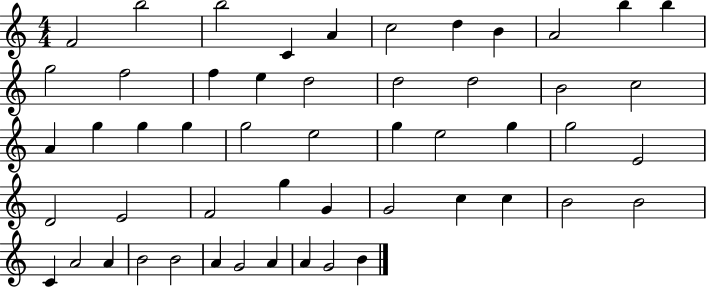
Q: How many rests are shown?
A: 0